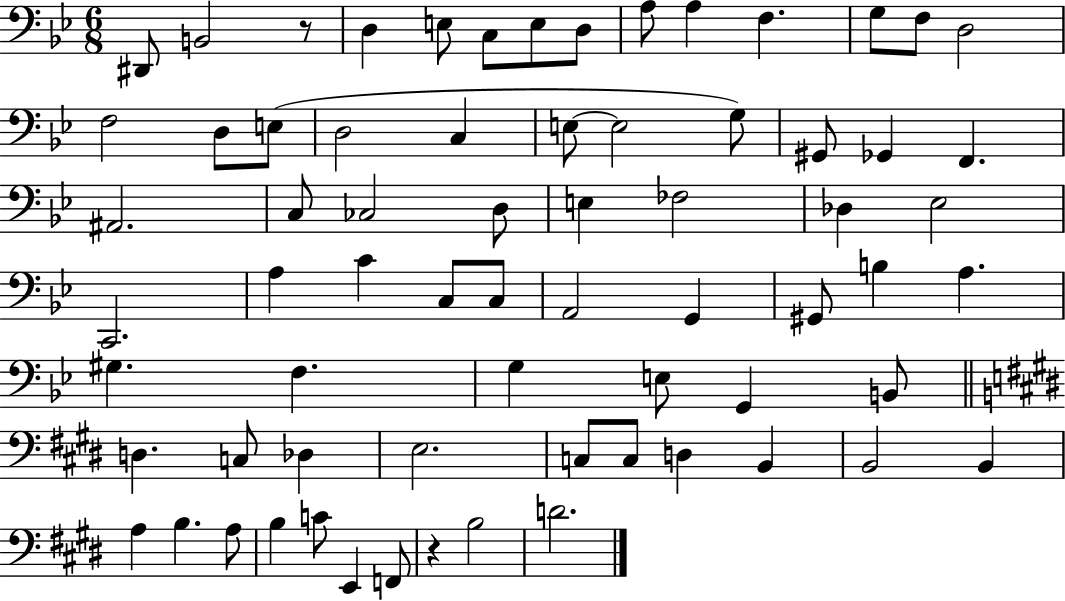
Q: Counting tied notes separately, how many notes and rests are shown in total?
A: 69